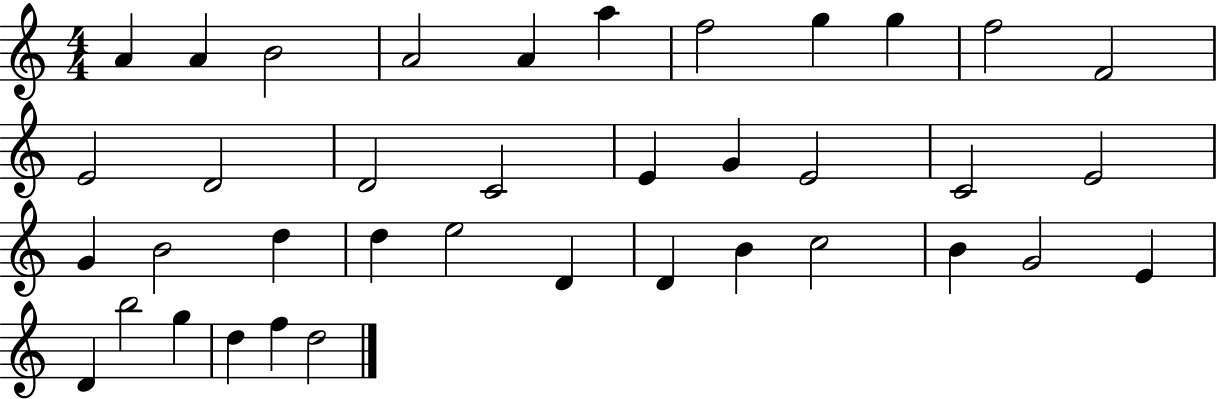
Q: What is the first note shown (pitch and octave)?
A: A4